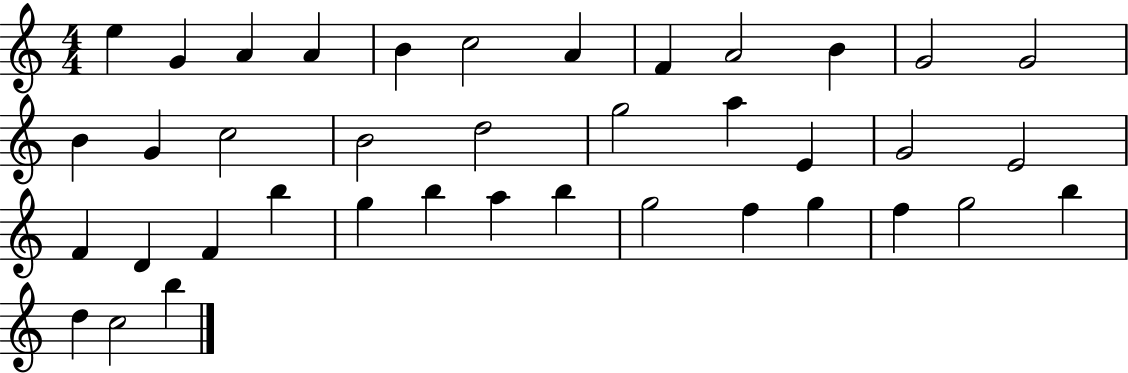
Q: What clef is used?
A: treble